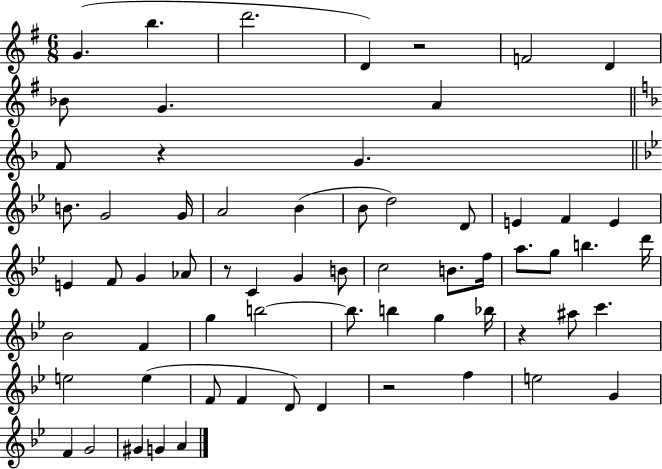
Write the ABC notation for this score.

X:1
T:
M:6/8
L:1/8
K:G
(G3 b3 | d'6 | D2) z4 | =F4 D2 |
_B G3 A2 ||
K:Dm
F z2 G3 ||
K:Bb
=B3/2 G4 G/2 | A4 (B2 | B d4) D | =E2 F2 =E2 |
=E2 F G2 _A | z C2 G2 =B | c4 =B3/2 f/2 | a3/2 g =b3 d'/2 |
B4 F2 | g2 =b4- | =b3/2 =b2 g2 _b/2 | z2 ^a c'3 |
=e4 (=e2 | F F2 D) D2 | z4 f2 | =e4 G2 |
F2 G4 | ^G2 =G2 A2 |]